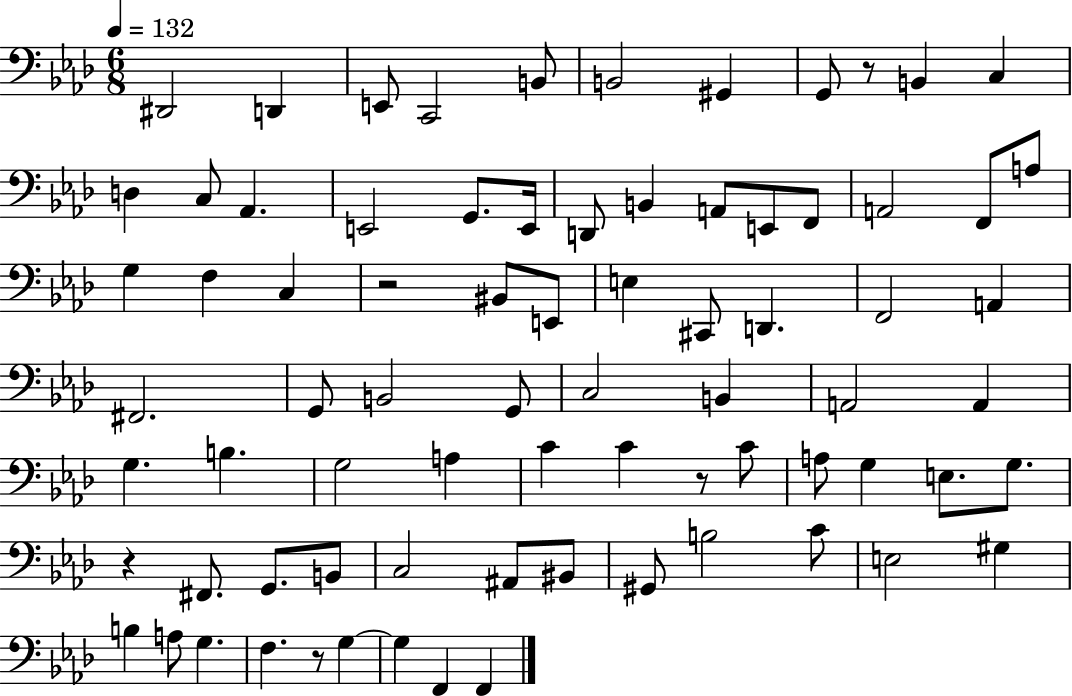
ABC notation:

X:1
T:
M:6/8
L:1/8
Q:1/4=132
K:Ab clef=bass
^D,,4 =D,,2 | =E,, C,,4 =B,, | =B,,4 ^G,,2 | G,, z =B,,2 C,2 |
=D,2 C, A,,3 | =E,,4 G,,3/2 =E,,/2 | =D,, =B,,2 =A,, =E,, F,, | =A,,4 F,, =A, |
G,2 F,2 C,2 | z4 ^B,, =E,, | =E,2 ^C,, =D,,3 | F,,4 =A,,2 |
^F,,6 | G,, =B,,4 G,, | C,4 =B,,2 | =A,,4 =A,,2 |
G,3 =B,3 | G,4 =A,2 | C2 C2 z C | =A, G,2 =E,3/2 G,3/2 |
z2 ^F,,3/2 G,,3/2 =B,, | C,4 ^A,, ^B,, | ^G,, =B,4 C | =E,4 ^G,2 |
=B,2 =A, G,3 | F,3 z G,2- | G,2 F,,2 F,,2 |]